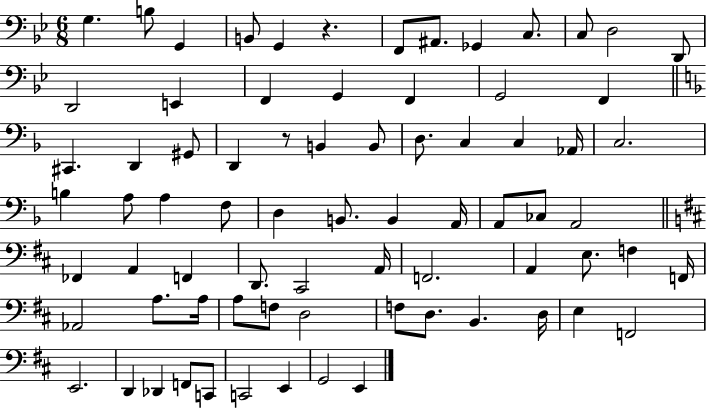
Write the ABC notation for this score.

X:1
T:
M:6/8
L:1/8
K:Bb clef=bass
G,3 =B, G,,2 | =B,, G,,2 z3 | F,, ^A,,3/2 _G,,2 C,3/2 | C, D,4 D,, |
D,,4 =E,,2 | F,,2 G,,2 F,,2 | G,,4 F,,2 ||
K:Dm clef=bass
^C,,3 D,,2 ^G,, | D,,2 z =B,,2 =B,, | D,3/2 C,2 C,2 _A,,/2 | C,6 |
=B,2 A, A,2 F, | D,2 =B,,3/2 =B,,2 A,,/2 | A,, _C, A,,4 ||
K:Bm clef=bass
_F,,2 A,,2 =F,,2 | D,,3/2 C,,4 A,,/2 | =F,,6 | A,,2 E,3/2 =F,2 =F,,/2 |
_A,,4 =A,3/2 =A,/2 | A, =F, D,4 | =F, D,3/2 B,,3 D,/2 | E,2 =F,,4 |
E,,6 | D,,2 _D,,2 =F,, =C,, | =C,,4 E,,2 | G,,4 E,,2 |]